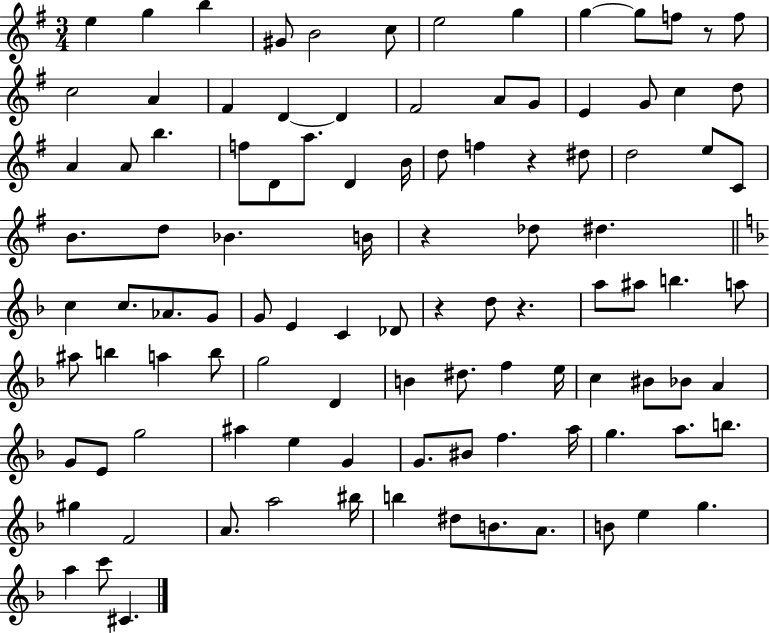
E5/q G5/q B5/q G#4/e B4/h C5/e E5/h G5/q G5/q G5/e F5/e R/e F5/e C5/h A4/q F#4/q D4/q D4/q F#4/h A4/e G4/e E4/q G4/e C5/q D5/e A4/q A4/e B5/q. F5/e D4/e A5/e. D4/q B4/s D5/e F5/q R/q D#5/e D5/h E5/e C4/e B4/e. D5/e Bb4/q. B4/s R/q Db5/e D#5/q. C5/q C5/e. Ab4/e. G4/e G4/e E4/q C4/q Db4/e R/q D5/e R/q. A5/e A#5/e B5/q. A5/e A#5/e B5/q A5/q B5/e G5/h D4/q B4/q D#5/e. F5/q E5/s C5/q B#4/e Bb4/e A4/q G4/e E4/e G5/h A#5/q E5/q G4/q G4/e. B#4/e F5/q. A5/s G5/q. A5/e. B5/e. G#5/q F4/h A4/e. A5/h B#5/s B5/q D#5/e B4/e. A4/e. B4/e E5/q G5/q. A5/q C6/e C#4/q.